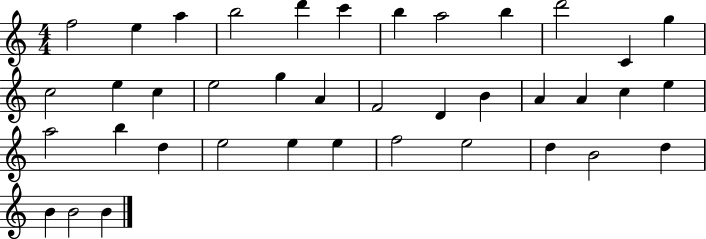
F5/h E5/q A5/q B5/h D6/q C6/q B5/q A5/h B5/q D6/h C4/q G5/q C5/h E5/q C5/q E5/h G5/q A4/q F4/h D4/q B4/q A4/q A4/q C5/q E5/q A5/h B5/q D5/q E5/h E5/q E5/q F5/h E5/h D5/q B4/h D5/q B4/q B4/h B4/q